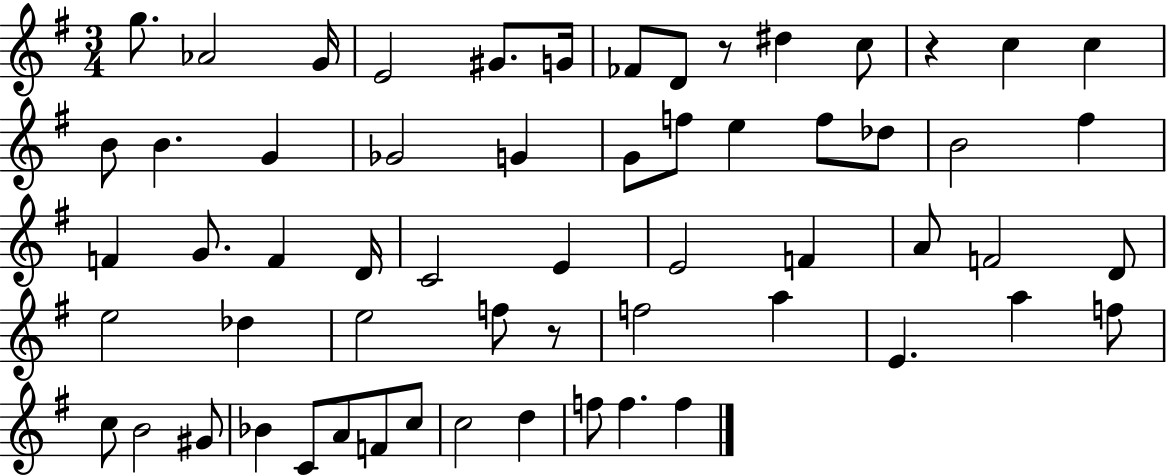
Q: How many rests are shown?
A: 3